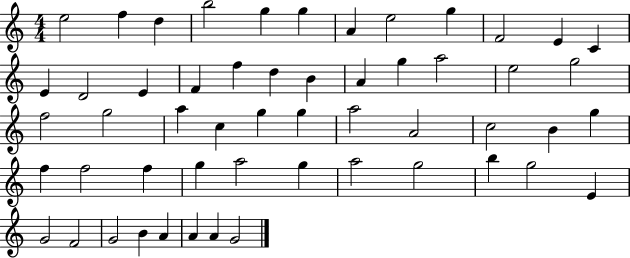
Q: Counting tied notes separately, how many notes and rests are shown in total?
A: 54